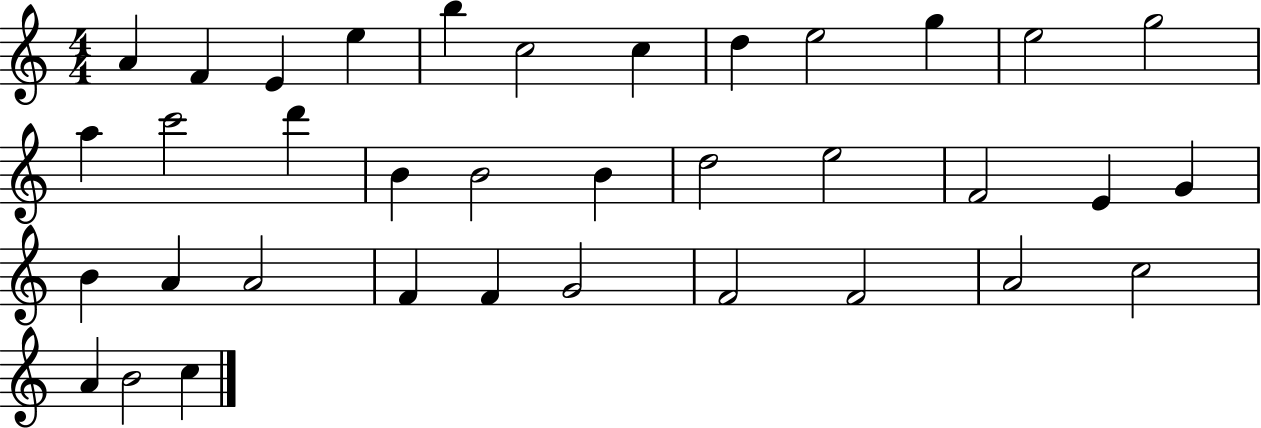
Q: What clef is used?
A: treble